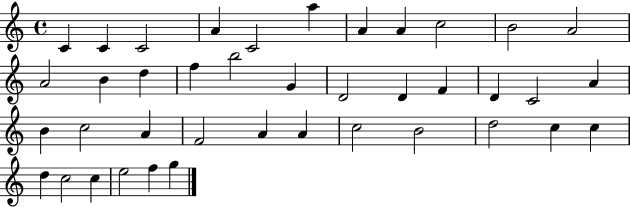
{
  \clef treble
  \time 4/4
  \defaultTimeSignature
  \key c \major
  c'4 c'4 c'2 | a'4 c'2 a''4 | a'4 a'4 c''2 | b'2 a'2 | \break a'2 b'4 d''4 | f''4 b''2 g'4 | d'2 d'4 f'4 | d'4 c'2 a'4 | \break b'4 c''2 a'4 | f'2 a'4 a'4 | c''2 b'2 | d''2 c''4 c''4 | \break d''4 c''2 c''4 | e''2 f''4 g''4 | \bar "|."
}